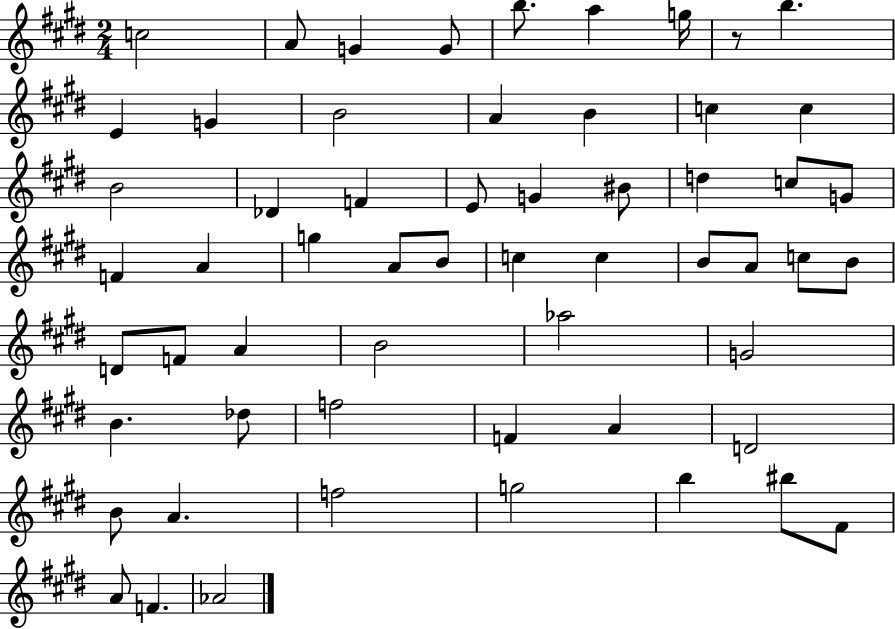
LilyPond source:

{
  \clef treble
  \numericTimeSignature
  \time 2/4
  \key e \major
  c''2 | a'8 g'4 g'8 | b''8. a''4 g''16 | r8 b''4. | \break e'4 g'4 | b'2 | a'4 b'4 | c''4 c''4 | \break b'2 | des'4 f'4 | e'8 g'4 bis'8 | d''4 c''8 g'8 | \break f'4 a'4 | g''4 a'8 b'8 | c''4 c''4 | b'8 a'8 c''8 b'8 | \break d'8 f'8 a'4 | b'2 | aes''2 | g'2 | \break b'4. des''8 | f''2 | f'4 a'4 | d'2 | \break b'8 a'4. | f''2 | g''2 | b''4 bis''8 fis'8 | \break a'8 f'4. | aes'2 | \bar "|."
}